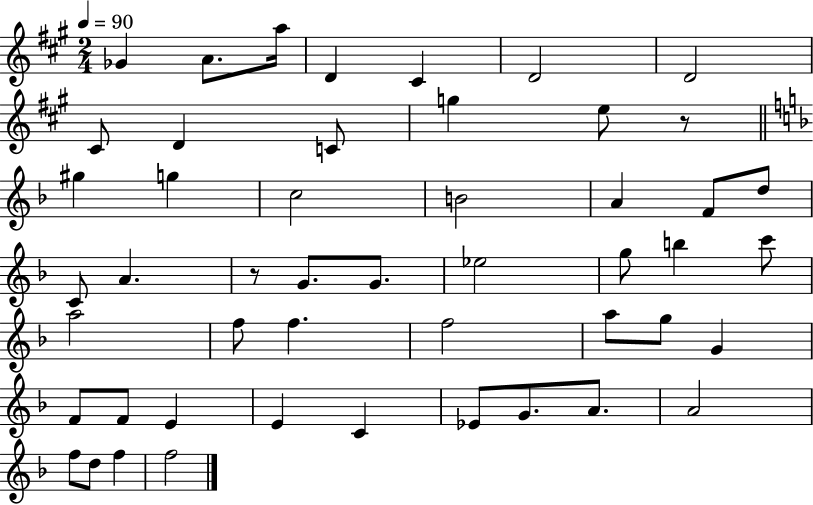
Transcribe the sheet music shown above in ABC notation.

X:1
T:
M:2/4
L:1/8
Q:1/4=90
K:A
_G2 A3/2 a/2 | D2 C2 | D4 | D4 |
C D2 =C | =g2 e z ||
K:F
^g2 =g2 | c4 | =B4 | A2 F d |
C A3 | z G3/2 G3/2 | _e4 | g =b2 c' |
a4 | f f3 | f4 | a g G2 |
F F E2 | E2 C2 | _E G3/2 A3/2 | A4 |
f d f2 | f4 |]